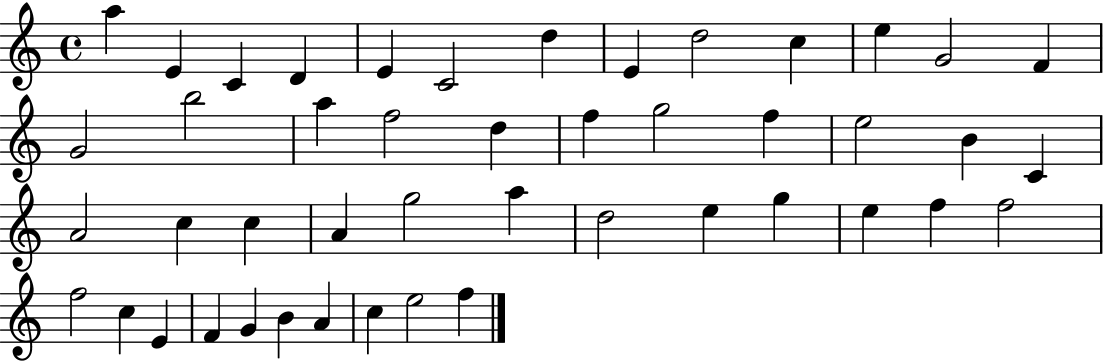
A5/q E4/q C4/q D4/q E4/q C4/h D5/q E4/q D5/h C5/q E5/q G4/h F4/q G4/h B5/h A5/q F5/h D5/q F5/q G5/h F5/q E5/h B4/q C4/q A4/h C5/q C5/q A4/q G5/h A5/q D5/h E5/q G5/q E5/q F5/q F5/h F5/h C5/q E4/q F4/q G4/q B4/q A4/q C5/q E5/h F5/q